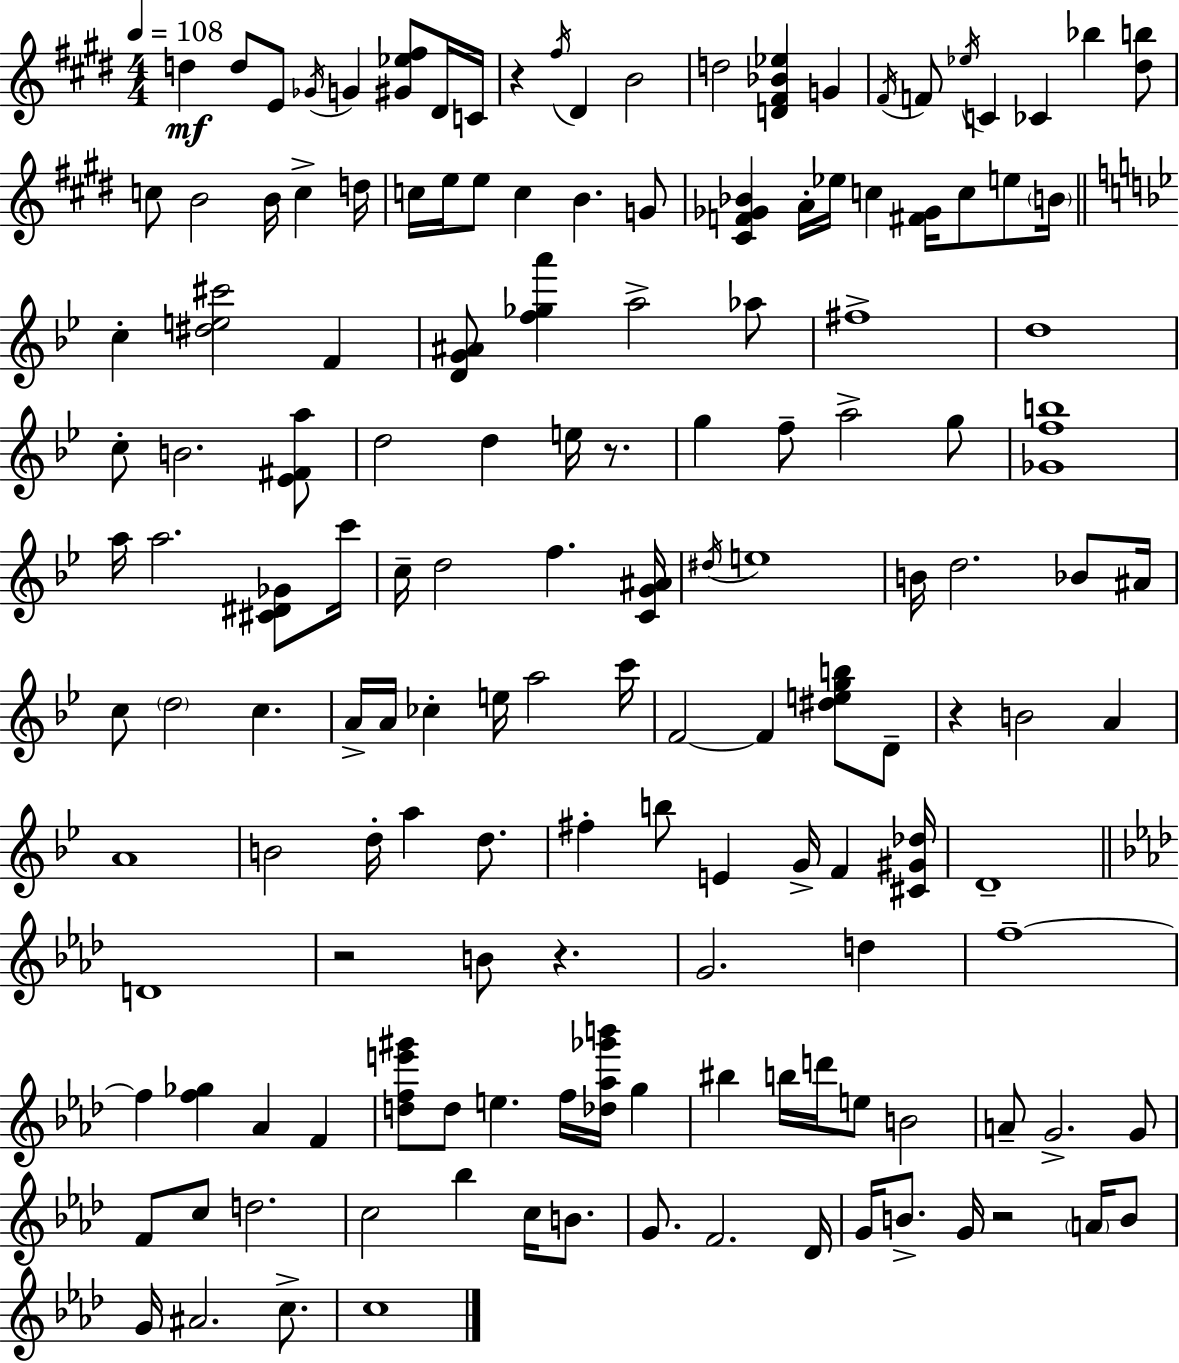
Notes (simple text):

D5/q D5/e E4/e {Gb4/s} G4/q [G#4,Eb5,F#5]/e D#4/s C4/s R/q {F#5/s} D#4/q B4/h D5/h [D4,F#4,Bb4,Eb5]/q G4/q {F#4/s} F4/e {Eb5/s} C4/q Cb4/q Bb5/q [D#5,B5]/e C5/e B4/h B4/s C5/q D5/s C5/s E5/s E5/e C5/q B4/q. G4/e [C#4,F4,Gb4,Bb4]/q A4/s Eb5/s C5/q [F#4,Gb4]/s C5/e E5/e B4/s C5/q [D#5,E5,C#6]/h F4/q [D4,G4,A#4]/e [F5,Gb5,A6]/q A5/h Ab5/e F#5/w D5/w C5/e B4/h. [Eb4,F#4,A5]/e D5/h D5/q E5/s R/e. G5/q F5/e A5/h G5/e [Gb4,F5,B5]/w A5/s A5/h. [C#4,D#4,Gb4]/e C6/s C5/s D5/h F5/q. [C4,G4,A#4]/s {D#5/s} E5/w B4/s D5/h. Bb4/e A#4/s C5/e D5/h C5/q. A4/s A4/s Cb5/q E5/s A5/h C6/s F4/h F4/q [D#5,E5,G5,B5]/e D4/e R/q B4/h A4/q A4/w B4/h D5/s A5/q D5/e. F#5/q B5/e E4/q G4/s F4/q [C#4,G#4,Db5]/s D4/w D4/w R/h B4/e R/q. G4/h. D5/q F5/w F5/q [F5,Gb5]/q Ab4/q F4/q [D5,F5,E6,G#6]/e D5/e E5/q. F5/s [Db5,Ab5,Gb6,B6]/s G5/q B#5/q B5/s D6/s E5/e B4/h A4/e G4/h. G4/e F4/e C5/e D5/h. C5/h Bb5/q C5/s B4/e. G4/e. F4/h. Db4/s G4/s B4/e. G4/s R/h A4/s B4/e G4/s A#4/h. C5/e. C5/w